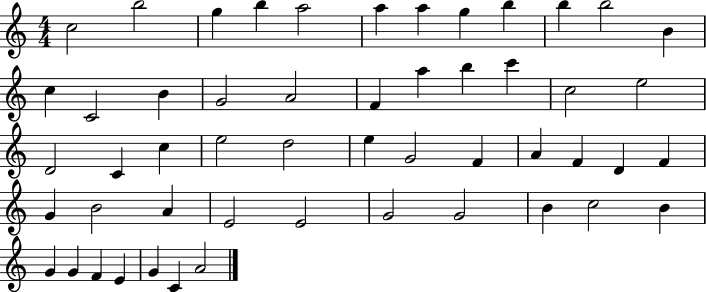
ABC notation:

X:1
T:
M:4/4
L:1/8
K:C
c4 b4 | g2 b2 a4 | a2 a2 g2 b2 | b2 b4 B2 |
c2 C4 B2 | G4 A4 | F2 a2 b2 c'2 | c4 e4 |
D4 C2 c2 | e4 d4 | e2 G4 F2 | A2 F2 D2 F2 |
G2 B4 A2 | E4 E4 | G4 G4 | B2 c4 B2 |
G2 G2 F2 E2 | G2 C2 A4 |]